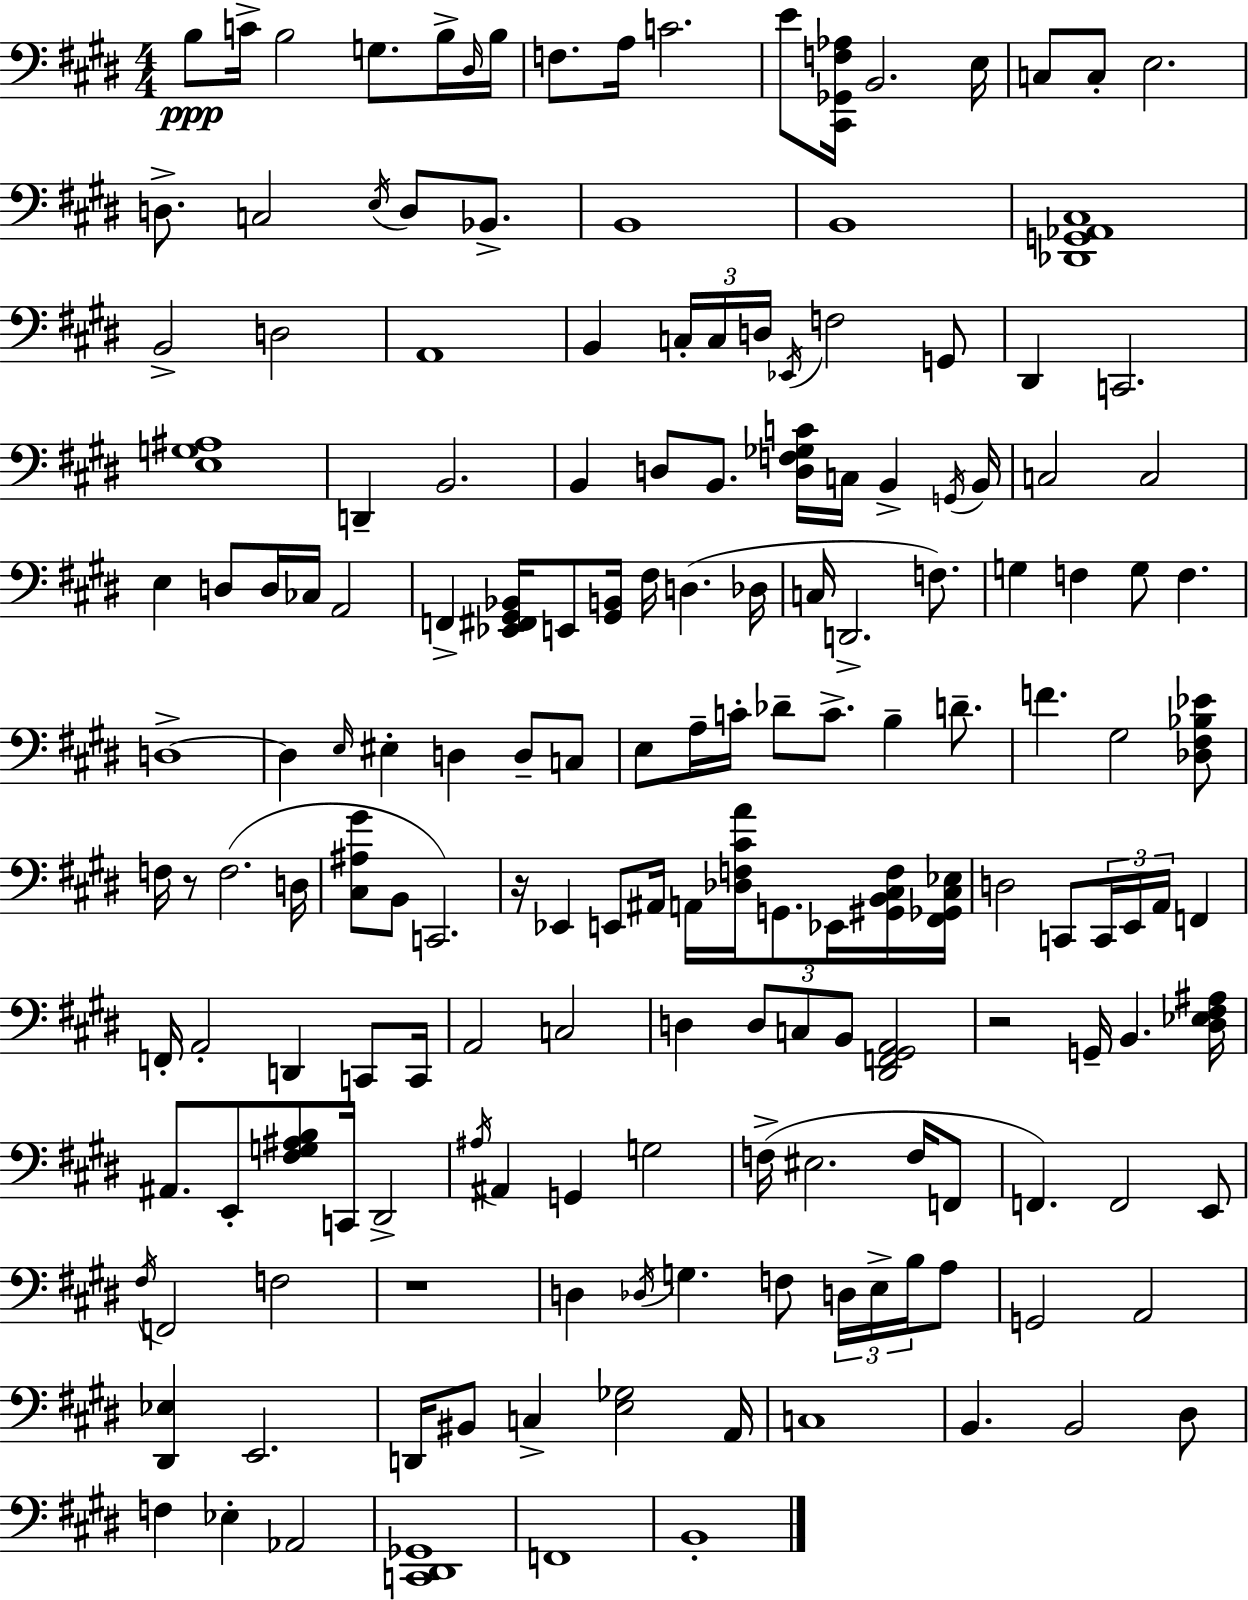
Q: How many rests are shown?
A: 4